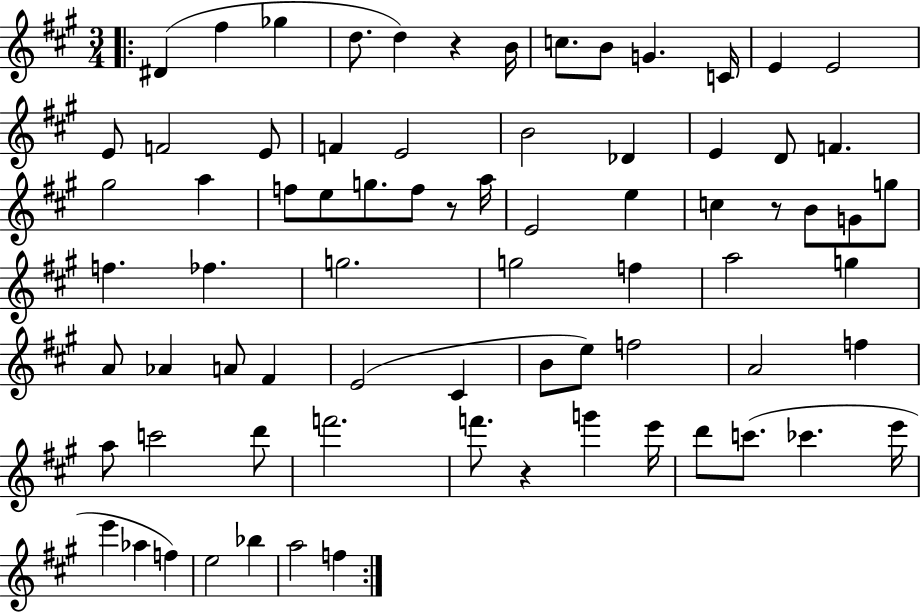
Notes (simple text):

D#4/q F#5/q Gb5/q D5/e. D5/q R/q B4/s C5/e. B4/e G4/q. C4/s E4/q E4/h E4/e F4/h E4/e F4/q E4/h B4/h Db4/q E4/q D4/e F4/q. G#5/h A5/q F5/e E5/e G5/e. F5/e R/e A5/s E4/h E5/q C5/q R/e B4/e G4/e G5/e F5/q. Fb5/q. G5/h. G5/h F5/q A5/h G5/q A4/e Ab4/q A4/e F#4/q E4/h C#4/q B4/e E5/e F5/h A4/h F5/q A5/e C6/h D6/e F6/h. F6/e. R/q G6/q E6/s D6/e C6/e. Cb6/q. E6/s E6/q Ab5/q F5/q E5/h Bb5/q A5/h F5/q